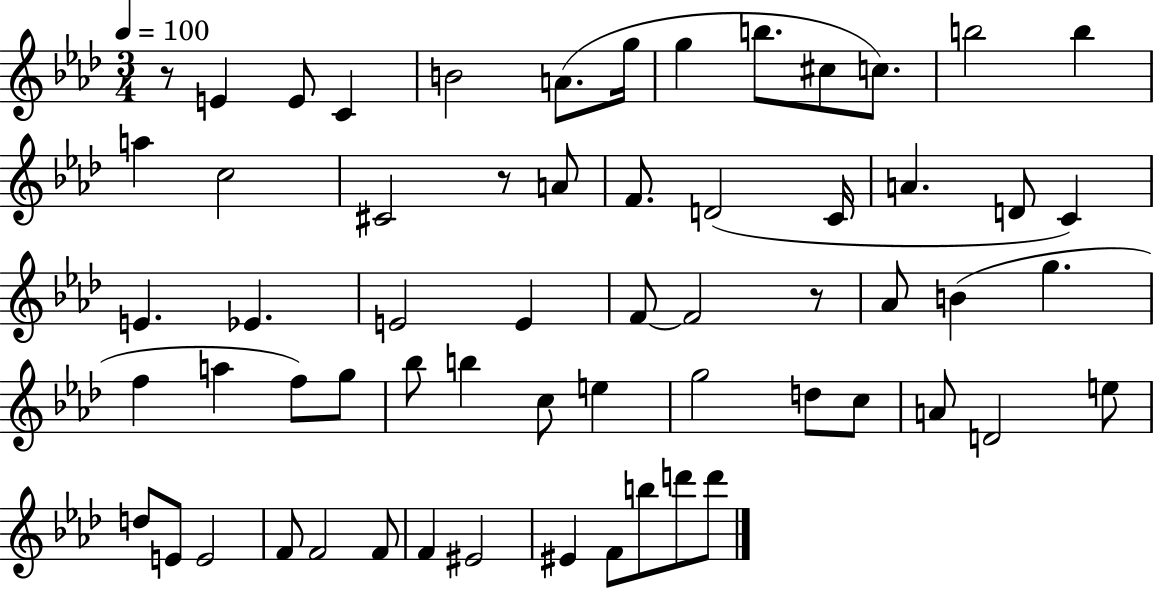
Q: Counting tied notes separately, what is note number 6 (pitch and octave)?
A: G5